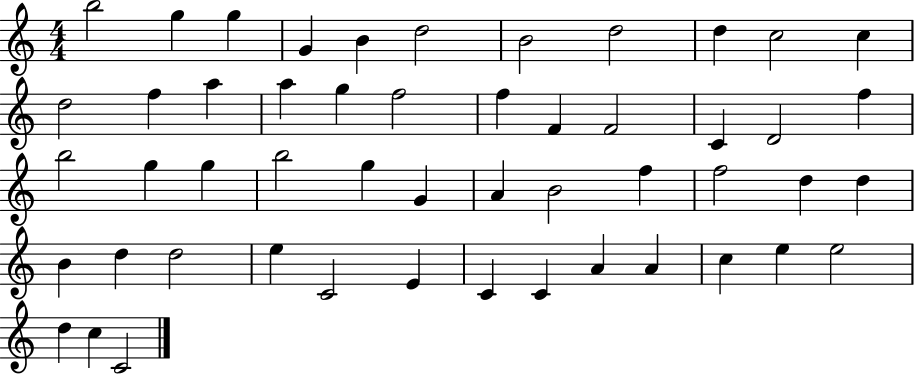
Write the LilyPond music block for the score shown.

{
  \clef treble
  \numericTimeSignature
  \time 4/4
  \key c \major
  b''2 g''4 g''4 | g'4 b'4 d''2 | b'2 d''2 | d''4 c''2 c''4 | \break d''2 f''4 a''4 | a''4 g''4 f''2 | f''4 f'4 f'2 | c'4 d'2 f''4 | \break b''2 g''4 g''4 | b''2 g''4 g'4 | a'4 b'2 f''4 | f''2 d''4 d''4 | \break b'4 d''4 d''2 | e''4 c'2 e'4 | c'4 c'4 a'4 a'4 | c''4 e''4 e''2 | \break d''4 c''4 c'2 | \bar "|."
}